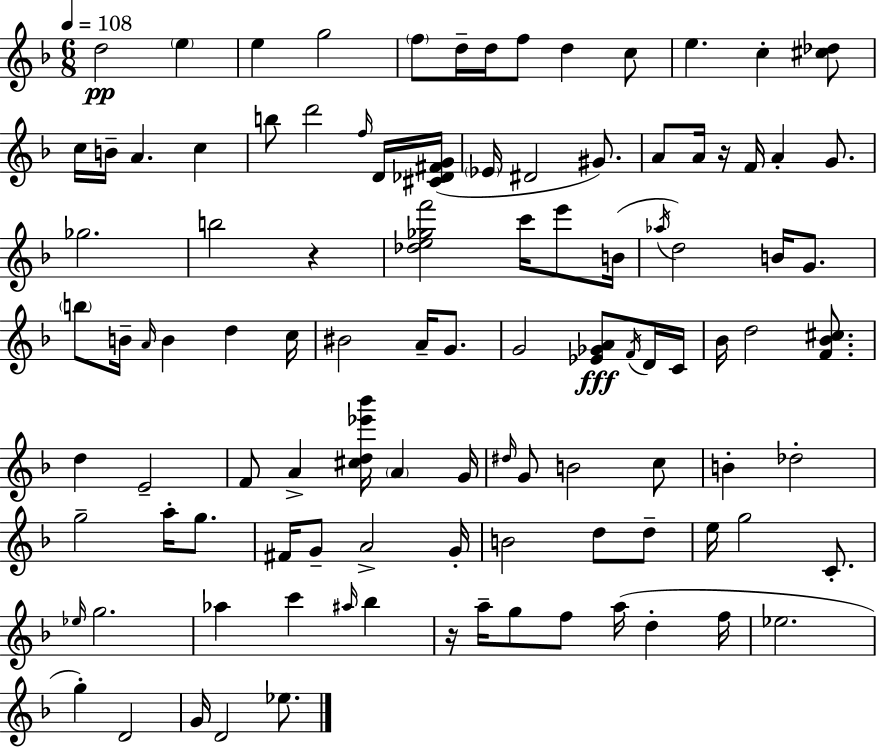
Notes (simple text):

D5/h E5/q E5/q G5/h F5/e D5/s D5/s F5/e D5/q C5/e E5/q. C5/q [C#5,Db5]/e C5/s B4/s A4/q. C5/q B5/e D6/h {F5/s} D4/s [C#4,Db4,F#4,G4]/s Eb4/s D#4/h G#4/e. A4/e A4/s R/s F4/s A4/q G4/e. Gb5/h. B5/h R/q [Db5,E5,Gb5,F6]/h C6/s E6/e B4/s {Ab5/s} D5/h B4/s G4/e. B5/e B4/s {A4/s} B4/q D5/q C5/s B#4/h A4/s G4/e. G4/h [Eb4,Gb4,A4]/e {F4/s} D4/s C4/s Bb4/s D5/h [F4,Bb4,C#5]/e. D5/q E4/h F4/e A4/q [C#5,D5,Eb6,Bb6]/s A4/q G4/s {D#5/s} G4/e B4/h C5/e B4/q Db5/h G5/h A5/s G5/e. F#4/s G4/e A4/h G4/s B4/h D5/e D5/e E5/s G5/h C4/e. {Eb5/s} G5/h. Ab5/q C6/q {A#5/s} Bb5/q R/s A5/s G5/e F5/e A5/s D5/q F5/s Eb5/h. G5/q D4/h G4/s D4/h Eb5/e.